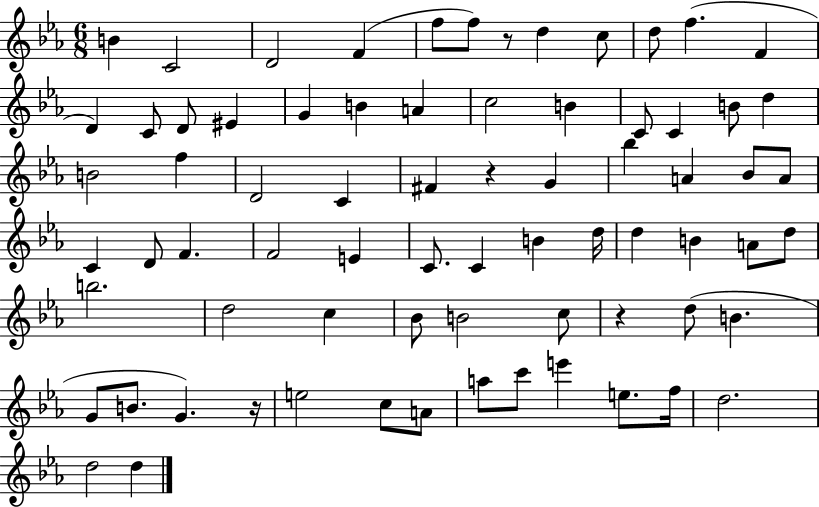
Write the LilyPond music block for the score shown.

{
  \clef treble
  \numericTimeSignature
  \time 6/8
  \key ees \major
  b'4 c'2 | d'2 f'4( | f''8 f''8) r8 d''4 c''8 | d''8 f''4.( f'4 | \break d'4) c'8 d'8 eis'4 | g'4 b'4 a'4 | c''2 b'4 | c'8 c'4 b'8 d''4 | \break b'2 f''4 | d'2 c'4 | fis'4 r4 g'4 | bes''4 a'4 bes'8 a'8 | \break c'4 d'8 f'4. | f'2 e'4 | c'8. c'4 b'4 d''16 | d''4 b'4 a'8 d''8 | \break b''2. | d''2 c''4 | bes'8 b'2 c''8 | r4 d''8( b'4. | \break g'8 b'8. g'4.) r16 | e''2 c''8 a'8 | a''8 c'''8 e'''4 e''8. f''16 | d''2. | \break d''2 d''4 | \bar "|."
}